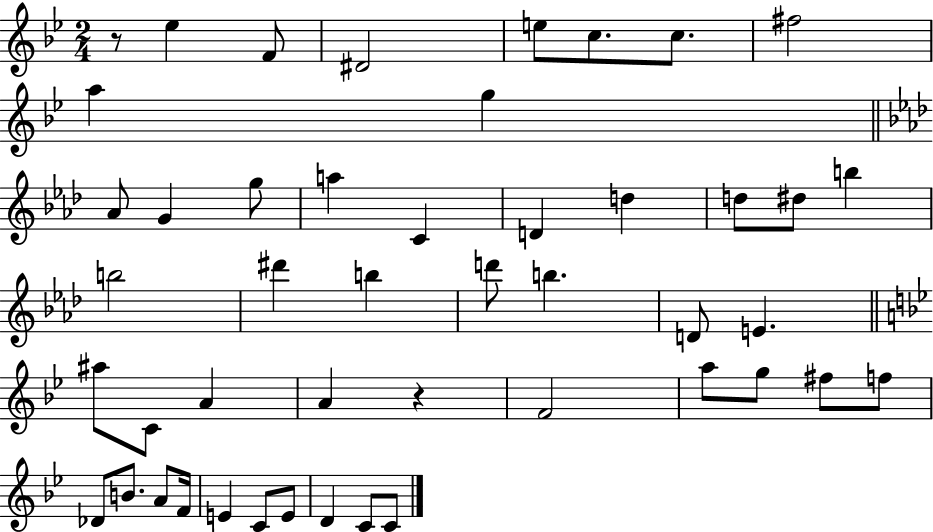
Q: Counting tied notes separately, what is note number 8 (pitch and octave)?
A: A5